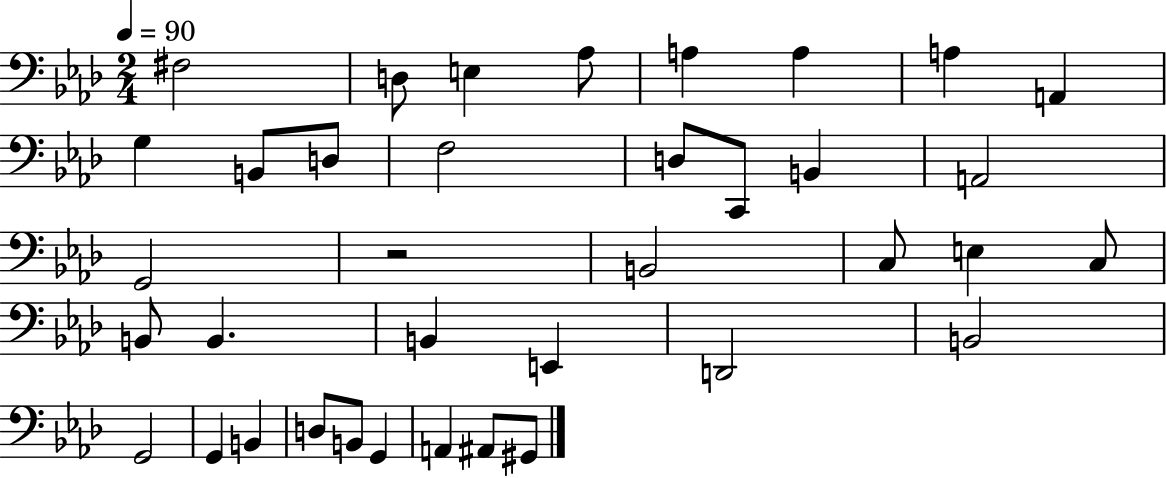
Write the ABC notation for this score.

X:1
T:
M:2/4
L:1/8
Q:1/4=90
K:Ab clef=bass
^F,4 | =D, =E,2 A, | =A,2 =A,2 | =A,2 =A,,2 |
G,2 =B,, =D, | F,4 | =D, C,, =B,,2 | =A,,4 |
G,,4 | z4 | =B,,4 | C, =E,2 C, |
=B,, =B,,3 | =B,,2 =E,,2 | =D,,4 | =B,,4 |
G,,4 | G,,2 =B,,2 | =D, =B,, G,,2 | =A,,2 ^A,, ^G,, |]